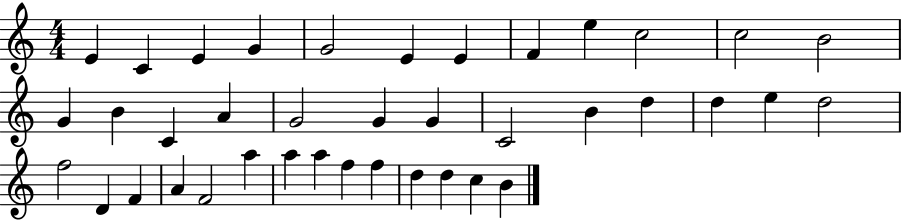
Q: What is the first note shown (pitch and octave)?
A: E4